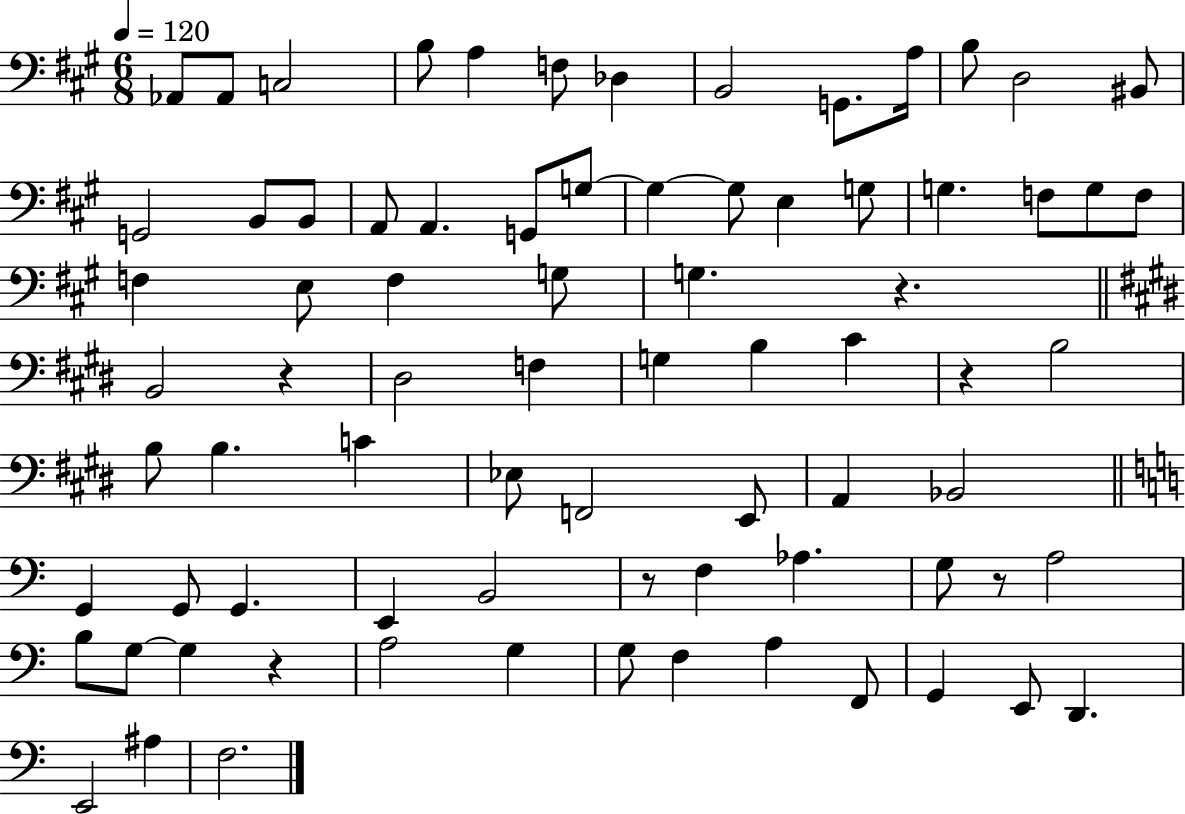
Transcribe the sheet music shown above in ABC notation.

X:1
T:
M:6/8
L:1/8
Q:1/4=120
K:A clef=bass
_A,, _A,, =C,4 | B, A,2 =F, _D,2 | B,,4 =G,,3/2 A,/2 | B, D,4 ^B,, |
=G,,4 B,, B,, | A,, A,,3 =G,, =G,- | =G,2- =G, E,2 =G, | =G,3 =F, =G, =F, |
=F,2 E, =F,2 =G, | =G,3 z3 ||
K:E clef=bass
B,,4 z2 | D,4 =F,2 | =G,2 B,2 C2 | z2 B,4 |
B, B,3 =C2 | _E, =F,,4 =E,, | A,,2 _B,,4 ||
K:C clef=bass
G,,2 G,, G,,3 | E,,2 B,,4 | z F,2 _A,3 | G, z A,4 |
B, G,- G,2 z2 | A,4 G,2 | G, F,2 A,2 F,, | G,,2 E,, D,,3 |
E,,4 ^A,2 | F,6 |]